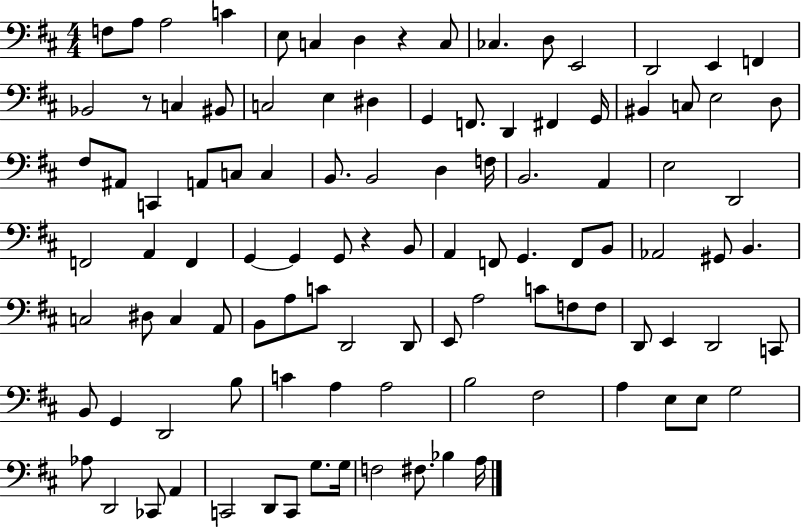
F3/e A3/e A3/h C4/q E3/e C3/q D3/q R/q C3/e Cb3/q. D3/e E2/h D2/h E2/q F2/q Bb2/h R/e C3/q B#2/e C3/h E3/q D#3/q G2/q F2/e. D2/q F#2/q G2/s B#2/q C3/e E3/h D3/e F#3/e A#2/e C2/q A2/e C3/e C3/q B2/e. B2/h D3/q F3/s B2/h. A2/q E3/h D2/h F2/h A2/q F2/q G2/q G2/q G2/e R/q B2/e A2/q F2/e G2/q. F2/e B2/e Ab2/h G#2/e B2/q. C3/h D#3/e C3/q A2/e B2/e A3/e C4/e D2/h D2/e E2/e A3/h C4/e F3/e F3/e D2/e E2/q D2/h C2/e B2/e G2/q D2/h B3/e C4/q A3/q A3/h B3/h F#3/h A3/q E3/e E3/e G3/h Ab3/e D2/h Cb2/e A2/q C2/h D2/e C2/e G3/e. G3/s F3/h F#3/e. Bb3/q A3/s